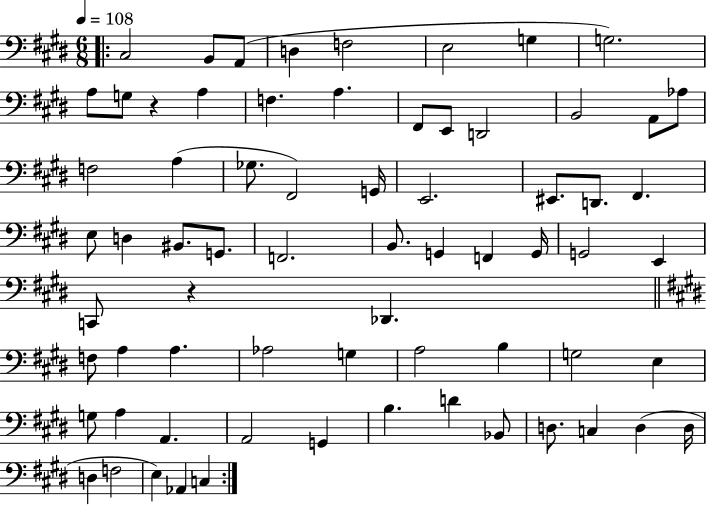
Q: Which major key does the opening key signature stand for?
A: E major